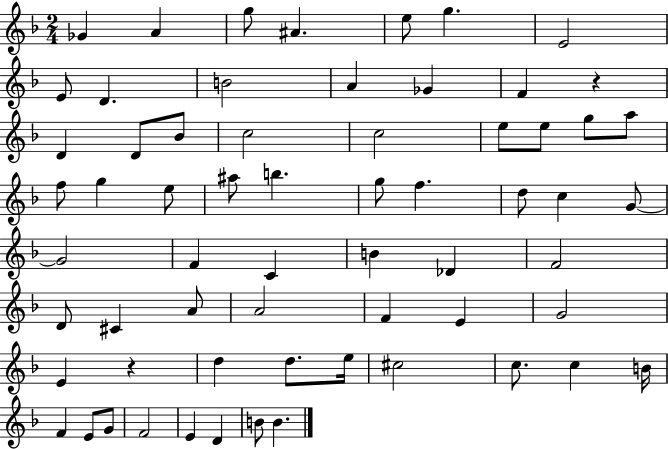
Gb4/q A4/q G5/e A#4/q. E5/e G5/q. E4/h E4/e D4/q. B4/h A4/q Gb4/q F4/q R/q D4/q D4/e Bb4/e C5/h C5/h E5/e E5/e G5/e A5/e F5/e G5/q E5/e A#5/e B5/q. G5/e F5/q. D5/e C5/q G4/e G4/h F4/q C4/q B4/q Db4/q F4/h D4/e C#4/q A4/e A4/h F4/q E4/q G4/h E4/q R/q D5/q D5/e. E5/s C#5/h C5/e. C5/q B4/s F4/q E4/e G4/e F4/h E4/q D4/q B4/e B4/q.